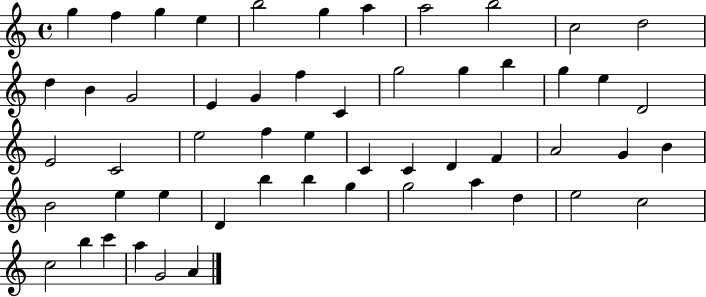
G5/q F5/q G5/q E5/q B5/h G5/q A5/q A5/h B5/h C5/h D5/h D5/q B4/q G4/h E4/q G4/q F5/q C4/q G5/h G5/q B5/q G5/q E5/q D4/h E4/h C4/h E5/h F5/q E5/q C4/q C4/q D4/q F4/q A4/h G4/q B4/q B4/h E5/q E5/q D4/q B5/q B5/q G5/q G5/h A5/q D5/q E5/h C5/h C5/h B5/q C6/q A5/q G4/h A4/q